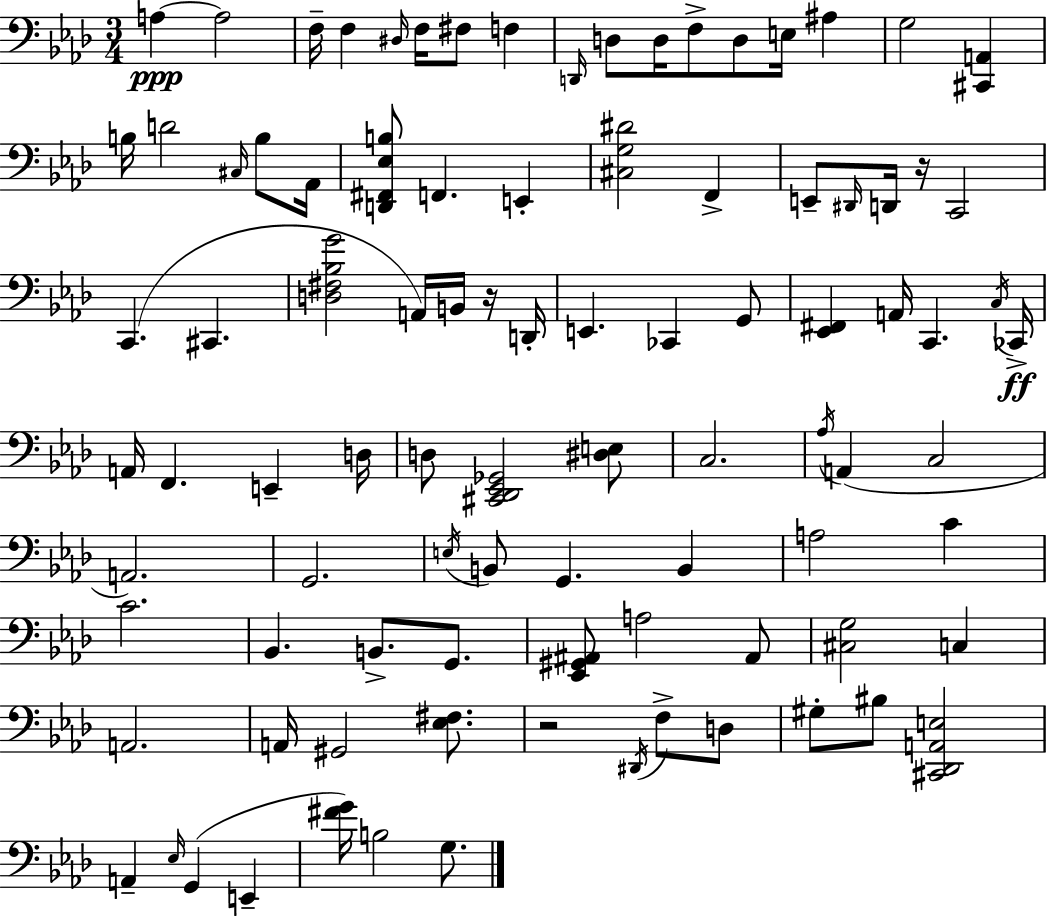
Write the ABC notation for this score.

X:1
T:
M:3/4
L:1/8
K:Fm clef=bass
!ppp!=A,2- =A,4 | !tenuto!F,/2 F,2 {^D,/2} F,/2 ^F, =F,2 | {=D,,/2} =D, =D,/2 !accent!F, =D, =E,/2 ^A,2 | G,4 [^C,,=A,,]2 |
=B,/2 =D4 {^C,/2} =B, A,,/2 | [=D,,^F,,E,=B,] =F,,3 .=E,,2 | [^C,G,^D]4 !accent!F,,2 | !tenuto!=E,, {^D,,/2} =D,,/2 z/2 C,,4 |
(C,,3 ^C,,3 | [=D,^F,B,G]4 =A,,/2) =B,,/2 z/2 .=D,,/2 | =E,,3 _C,,2 G,, | [E,,^F,,]2 =A,,/2 C,,3 {/C,/2} !ff!!accent!_C,,/2 |
=A,,/2 F,,3 !tenuto!=E,,2 =D,/2 | =D, [^C,,_D,,E,,_G,,]4 [^D,=E,] | C,6 | {/A,/2} (=A,,2 C,4 |
=A,,6) | G,,6 | {/=E,/2} =B,, G,,3 =B,,2 | =A,4 C2 |
C6 | B,,3 !accent!=B,,3/2 G,,3/2 | [E,,^G,,^A,,] =A,4 ^A,, | [^C,G,]4 =C,2 |
=A,,6 | =A,,/2 ^G,,4 [E,^F,]3/2 | z4 {/^D,,/2} !accent!F, =D, | .^G, ^B, [^C,,D,,=A,,=E,]4 |
!tenuto!=A,,2 {E,/2} (G,,2 !tenuto!=E,,2 | [^FG]/2) =B,4 G,3/2 |]